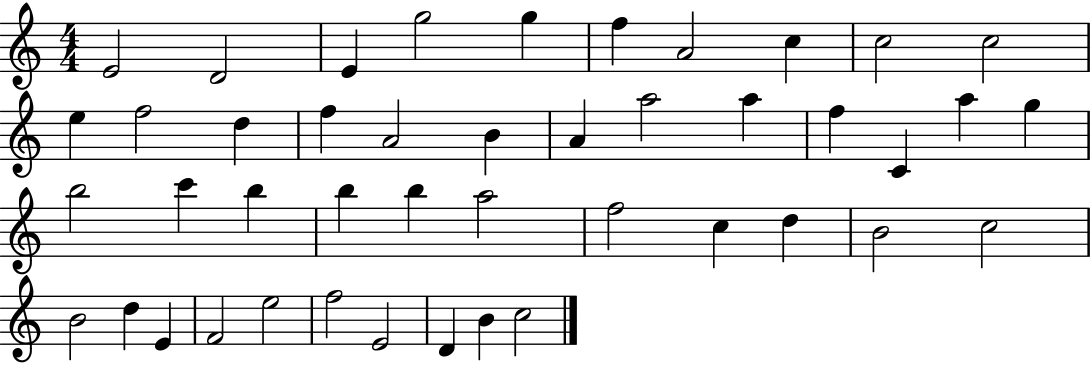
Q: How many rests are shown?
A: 0